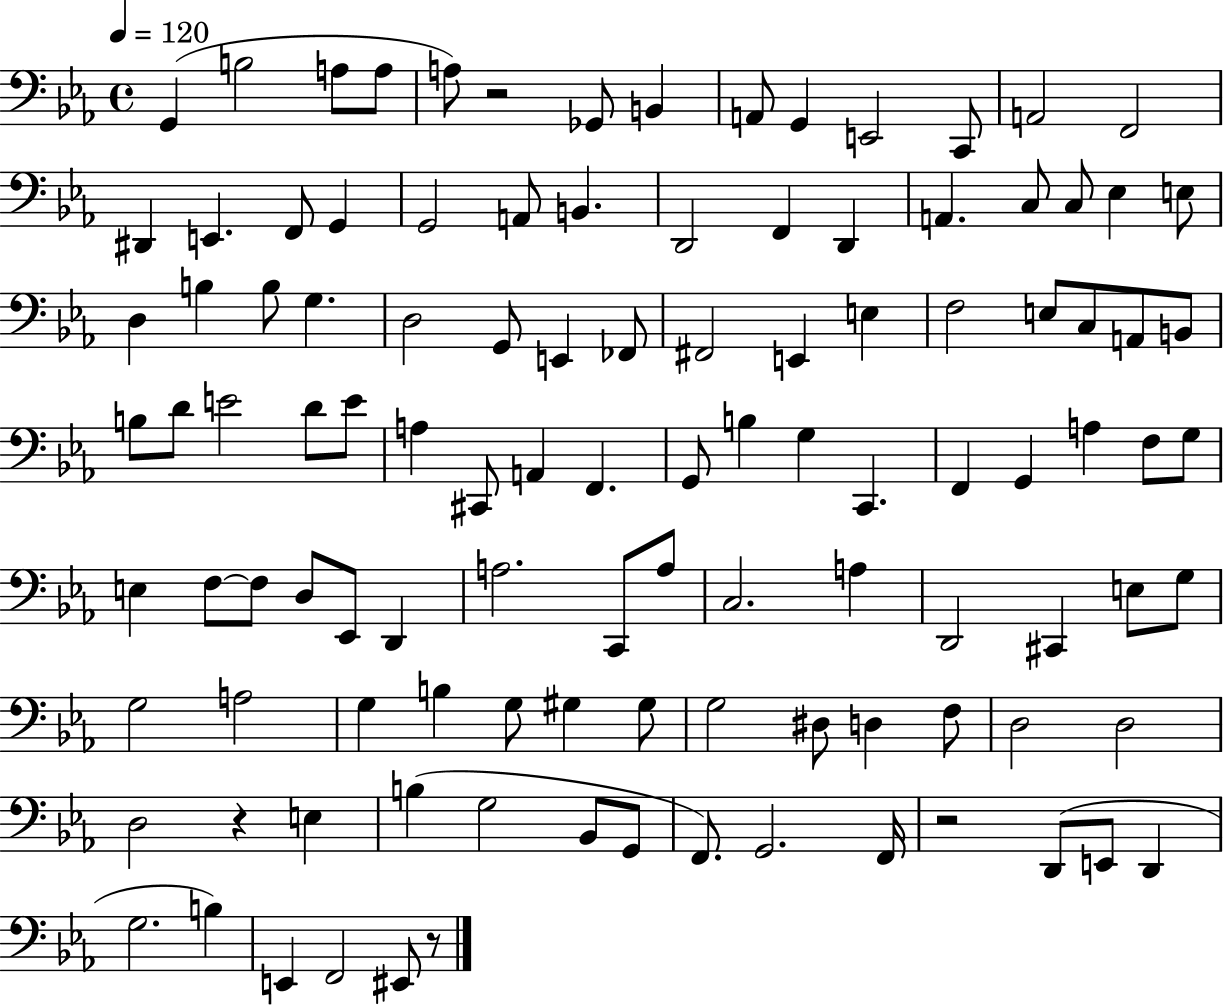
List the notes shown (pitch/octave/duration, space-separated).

G2/q B3/h A3/e A3/e A3/e R/h Gb2/e B2/q A2/e G2/q E2/h C2/e A2/h F2/h D#2/q E2/q. F2/e G2/q G2/h A2/e B2/q. D2/h F2/q D2/q A2/q. C3/e C3/e Eb3/q E3/e D3/q B3/q B3/e G3/q. D3/h G2/e E2/q Fb2/e F#2/h E2/q E3/q F3/h E3/e C3/e A2/e B2/e B3/e D4/e E4/h D4/e E4/e A3/q C#2/e A2/q F2/q. G2/e B3/q G3/q C2/q. F2/q G2/q A3/q F3/e G3/e E3/q F3/e F3/e D3/e Eb2/e D2/q A3/h. C2/e A3/e C3/h. A3/q D2/h C#2/q E3/e G3/e G3/h A3/h G3/q B3/q G3/e G#3/q G#3/e G3/h D#3/e D3/q F3/e D3/h D3/h D3/h R/q E3/q B3/q G3/h Bb2/e G2/e F2/e. G2/h. F2/s R/h D2/e E2/e D2/q G3/h. B3/q E2/q F2/h E#2/e R/e